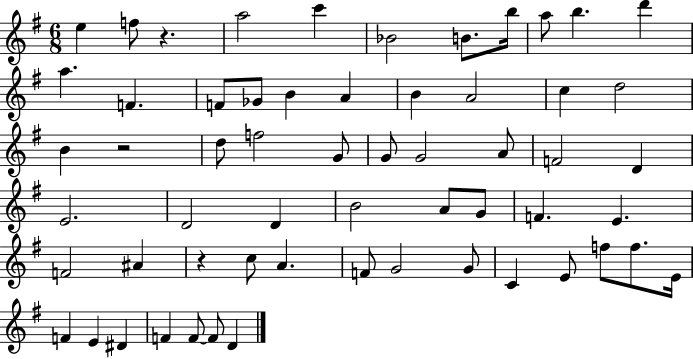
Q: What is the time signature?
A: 6/8